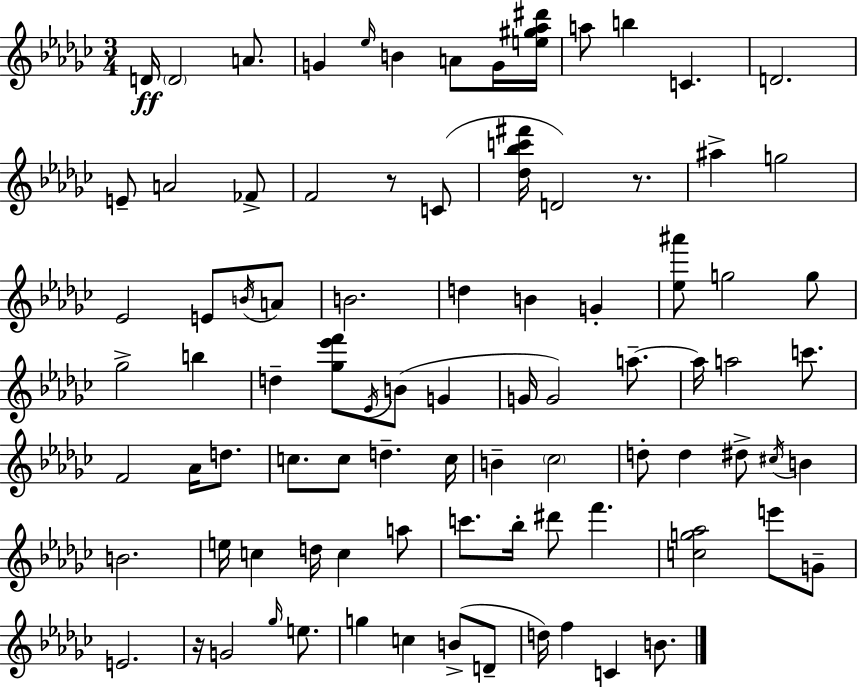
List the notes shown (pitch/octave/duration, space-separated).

D4/s D4/h A4/e. G4/q {Eb5/s} B4/q A4/e G4/s [E5,G#5,Ab5,D#6]/s A5/e B5/q C4/q. D4/h. E4/e A4/h Fb4/e F4/h R/e C4/e [Db5,Bb5,C6,F#6]/s D4/h R/e. A#5/q G5/h Eb4/h E4/e {B4/s} A4/e B4/h. D5/q B4/q G4/q [Eb5,A#6]/e G5/h G5/e Gb5/h B5/q D5/q [Gb5,Eb6,F6]/e {Eb4/s} B4/e G4/q G4/s G4/h A5/e. A5/s A5/h C6/e. F4/h Ab4/s D5/e. C5/e. C5/e D5/q. C5/s B4/q Cb5/h D5/e D5/q D#5/e {C#5/s} B4/q B4/h. E5/s C5/q D5/s C5/q A5/e C6/e. Bb5/s D#6/e F6/q. [C5,G5,Ab5]/h E6/e G4/e E4/h. R/s G4/h {Gb5/s} E5/e. G5/q C5/q B4/e D4/e D5/s F5/q C4/q B4/e.